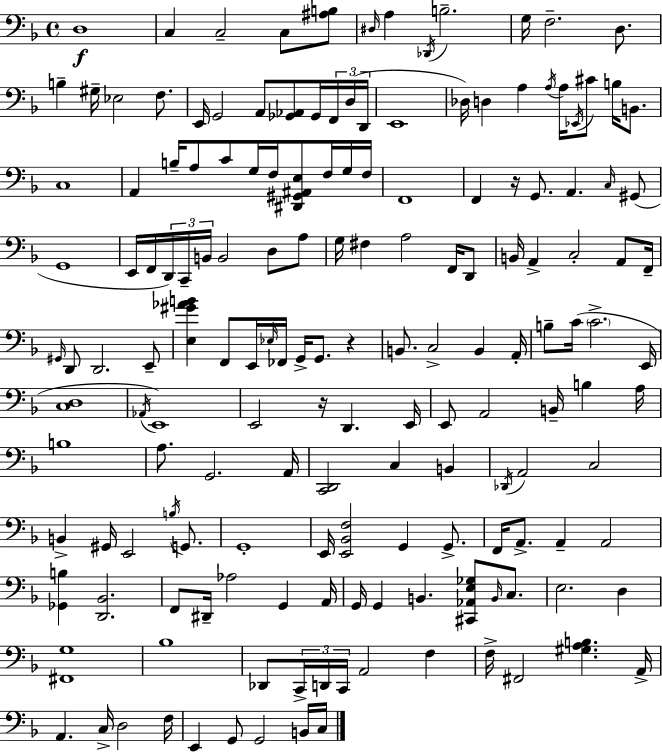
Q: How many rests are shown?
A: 3